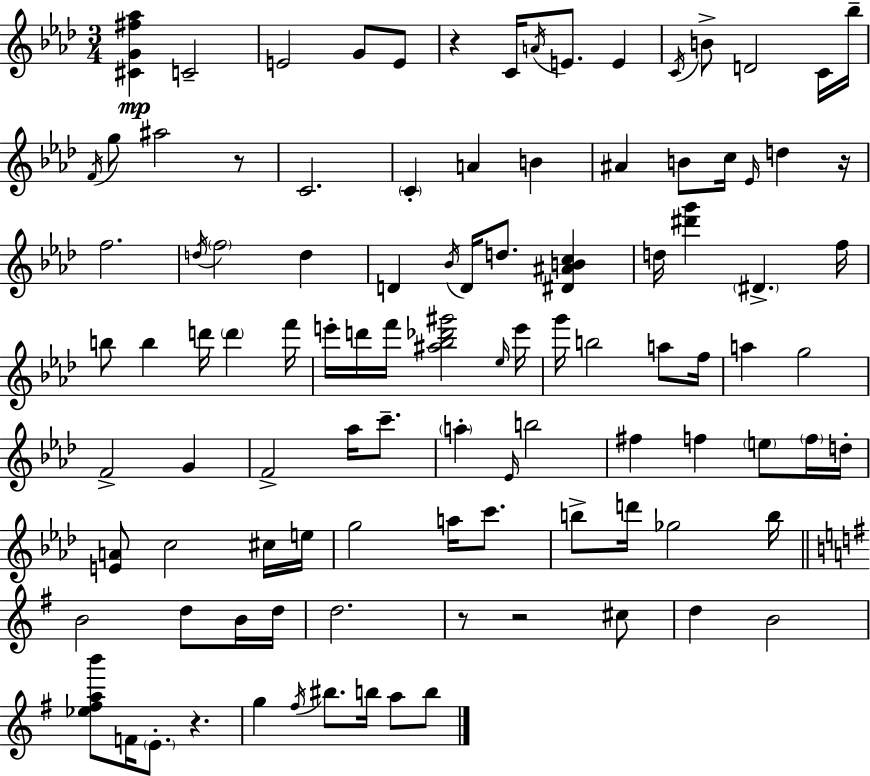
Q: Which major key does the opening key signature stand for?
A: Ab major